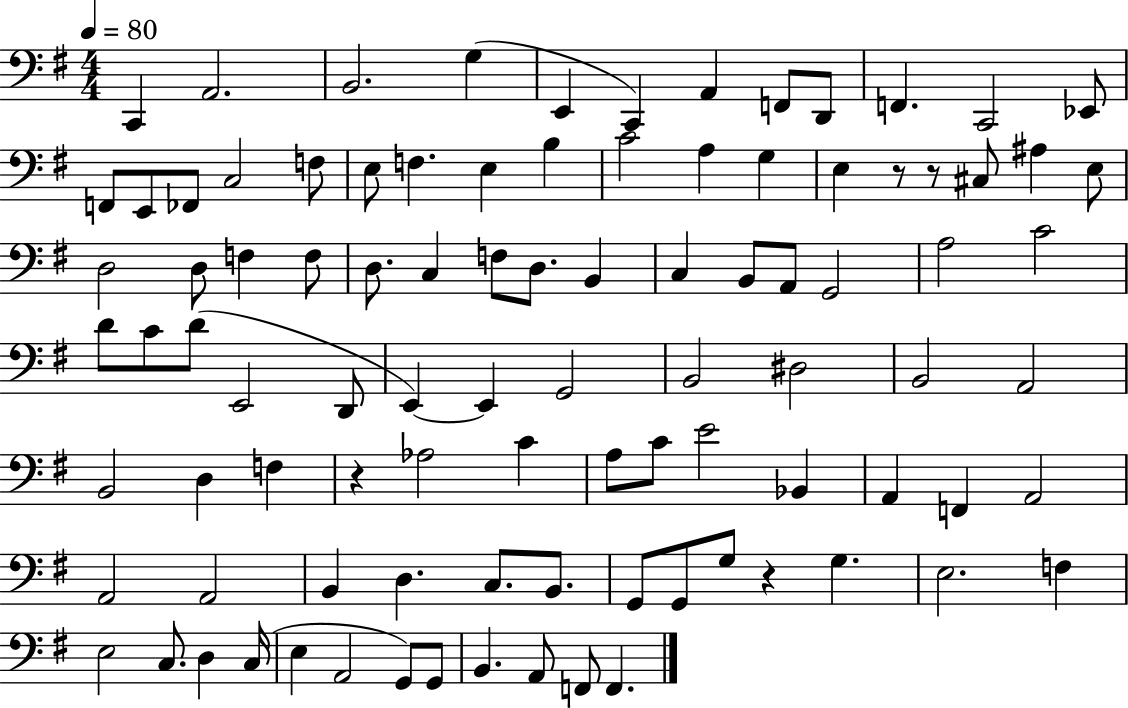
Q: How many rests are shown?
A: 4